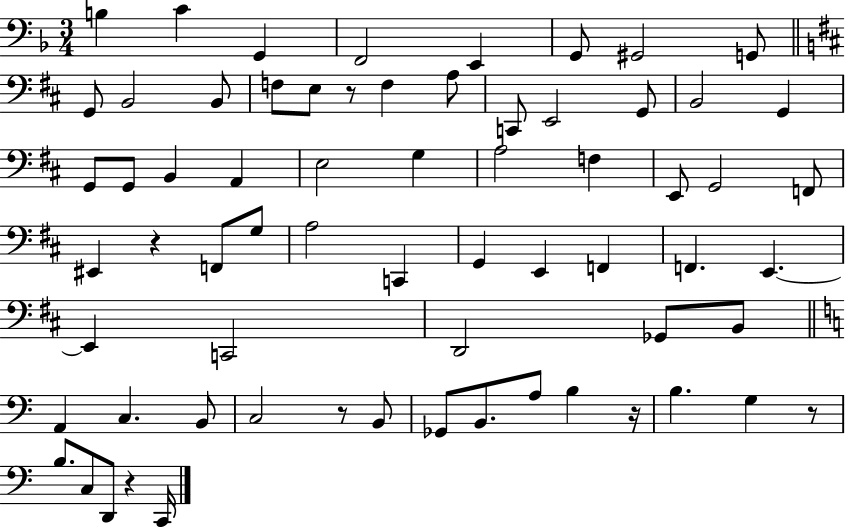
{
  \clef bass
  \numericTimeSignature
  \time 3/4
  \key f \major
  b4 c'4 g,4 | f,2 e,4 | g,8 gis,2 g,8 | \bar "||" \break \key b \minor g,8 b,2 b,8 | f8 e8 r8 f4 a8 | c,8 e,2 g,8 | b,2 g,4 | \break g,8 g,8 b,4 a,4 | e2 g4 | a2 f4 | e,8 g,2 f,8 | \break eis,4 r4 f,8 g8 | a2 c,4 | g,4 e,4 f,4 | f,4. e,4.~ | \break e,4 c,2 | d,2 ges,8 b,8 | \bar "||" \break \key c \major a,4 c4. b,8 | c2 r8 b,8 | ges,8 b,8. a8 b4 r16 | b4. g4 r8 | \break b8. c8 d,8 r4 c,16 | \bar "|."
}